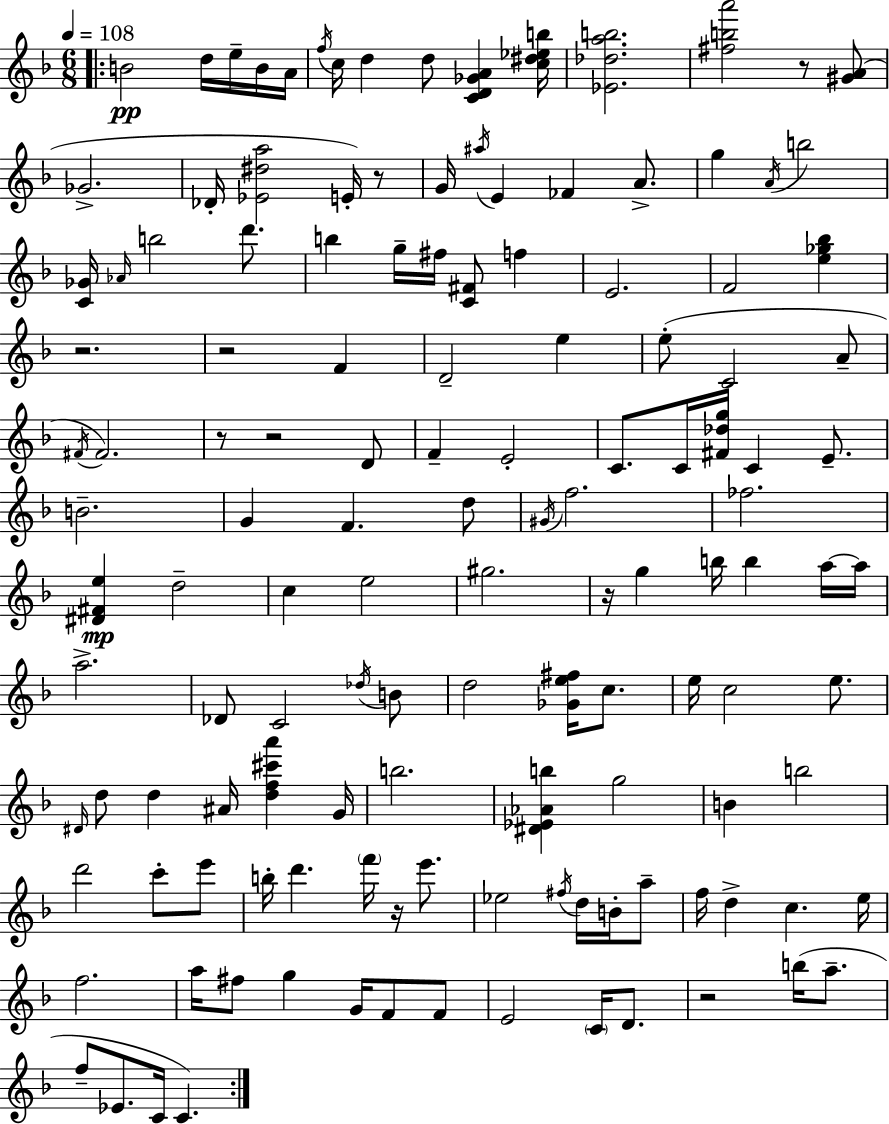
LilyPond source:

{
  \clef treble
  \numericTimeSignature
  \time 6/8
  \key f \major
  \tempo 4 = 108
  \repeat volta 2 { \bar ".|:" b'2\pp d''16 e''16-- b'16 a'16 | \acciaccatura { f''16 } c''16 d''4 d''8 <c' d' ges' a'>4 <c'' dis'' ees'' b''>16 | <ees' des'' a'' b''>2. | <fis'' b'' a'''>2 r8 <gis' a'>8( | \break ges'2.-> | des'16-. <ees' dis'' a''>2 e'16-.) r8 | g'16 \acciaccatura { ais''16 } e'4 fes'4 a'8.-> | g''4 \acciaccatura { a'16 } b''2 | \break <c' ges'>16 \grace { aes'16 } b''2 d'''8. | b''4 g''16-- fis''16 <c' fis'>8 f''4 | e'2. | f'2 <e'' ges'' bes''>4 | \break r2. | r2 f'4 | d'2-- e''4 | e''8-.( c'2 a'8-- | \break \acciaccatura { fis'16 }) fis'2. | r8 r2 d'8 | f'4-- e'2-. | c'8. c'16 <fis' des'' g''>16 c'4 e'8.-- | \break b'2.-- | g'4 f'4. d''8 | \acciaccatura { gis'16 } f''2. | fes''2. | \break <dis' fis' e''>4\mp d''2-- | c''4 e''2 | gis''2. | r16 g''4 b''16 b''4 a''16~ a''16 | \break a''2.-> | des'8 c'2 \acciaccatura { des''16 } b'8 | d''2 <ges' e'' fis''>16 c''8. | e''16 c''2 e''8. | \break \grace { dis'16 } d''8 d''4 ais'16 <d'' f'' cis''' a'''>4 g'16 | b''2. | <dis' ees' aes' b''>4 g''2 | b'4 b''2 | \break d'''2 c'''8-. e'''8 | b''16-. d'''4. \parenthesize f'''16 r16 e'''8. | ees''2 \acciaccatura { fis''16 } d''16 b'16-. a''8-- | f''16 d''4-> c''4. e''16 | \break f''2. | a''16 fis''8 g''4 g'16 f'8 f'8 | e'2 \parenthesize c'16 d'8. | r2 b''16( a''8.-- | \break f''8-- ees'8. c'16 c'4.) | }
}